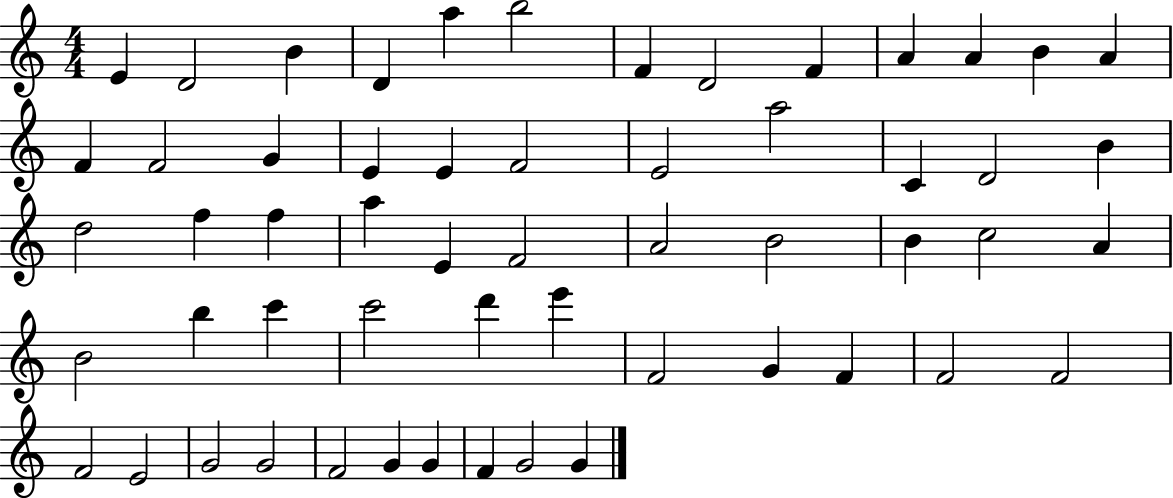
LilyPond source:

{
  \clef treble
  \numericTimeSignature
  \time 4/4
  \key c \major
  e'4 d'2 b'4 | d'4 a''4 b''2 | f'4 d'2 f'4 | a'4 a'4 b'4 a'4 | \break f'4 f'2 g'4 | e'4 e'4 f'2 | e'2 a''2 | c'4 d'2 b'4 | \break d''2 f''4 f''4 | a''4 e'4 f'2 | a'2 b'2 | b'4 c''2 a'4 | \break b'2 b''4 c'''4 | c'''2 d'''4 e'''4 | f'2 g'4 f'4 | f'2 f'2 | \break f'2 e'2 | g'2 g'2 | f'2 g'4 g'4 | f'4 g'2 g'4 | \break \bar "|."
}